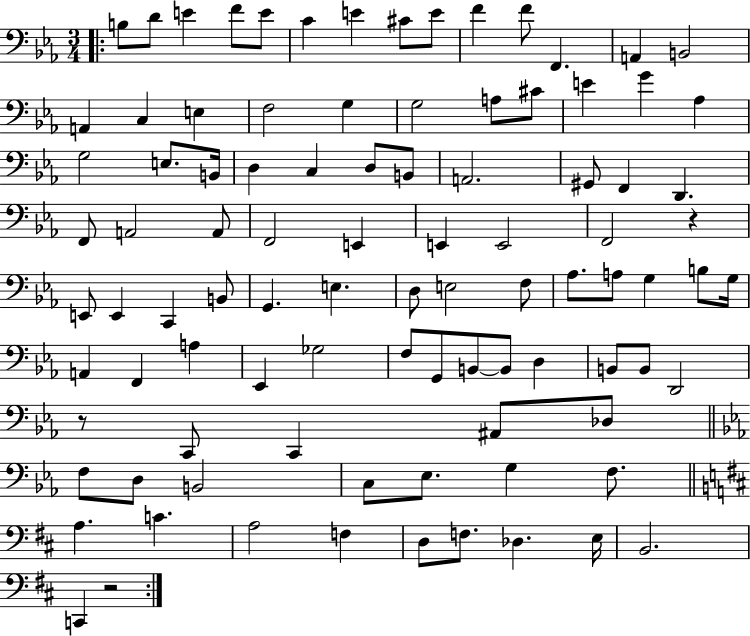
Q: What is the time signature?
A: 3/4